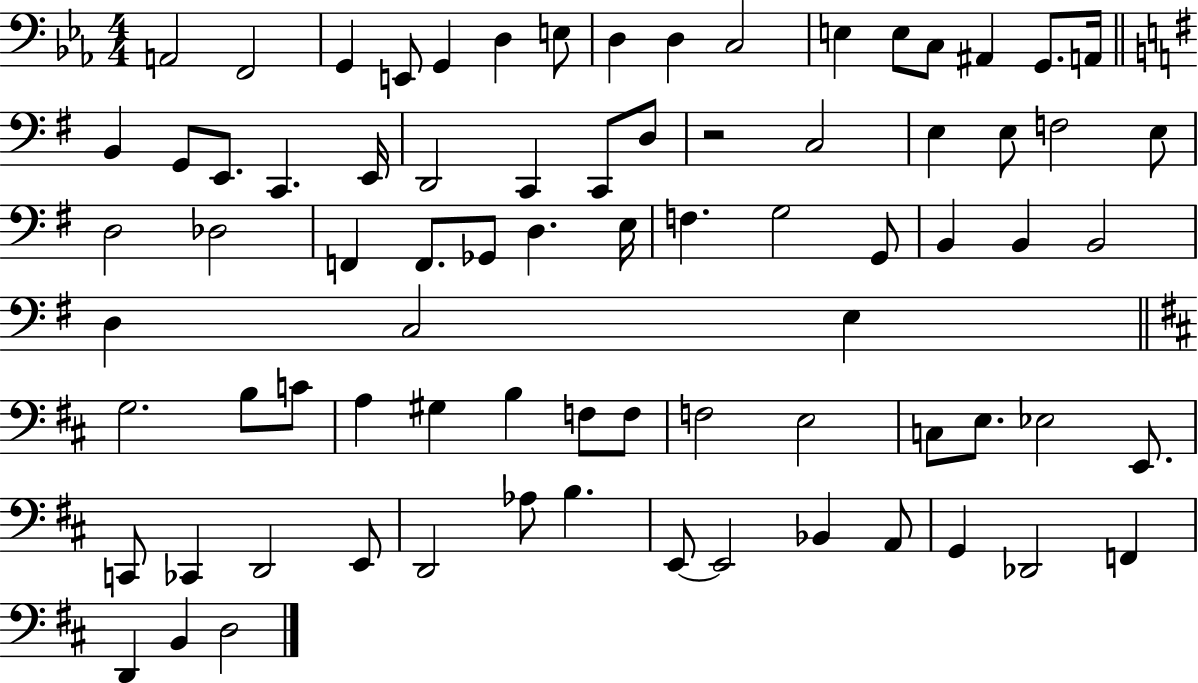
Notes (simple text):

A2/h F2/h G2/q E2/e G2/q D3/q E3/e D3/q D3/q C3/h E3/q E3/e C3/e A#2/q G2/e. A2/s B2/q G2/e E2/e. C2/q. E2/s D2/h C2/q C2/e D3/e R/h C3/h E3/q E3/e F3/h E3/e D3/h Db3/h F2/q F2/e. Gb2/e D3/q. E3/s F3/q. G3/h G2/e B2/q B2/q B2/h D3/q C3/h E3/q G3/h. B3/e C4/e A3/q G#3/q B3/q F3/e F3/e F3/h E3/h C3/e E3/e. Eb3/h E2/e. C2/e Cb2/q D2/h E2/e D2/h Ab3/e B3/q. E2/e E2/h Bb2/q A2/e G2/q Db2/h F2/q D2/q B2/q D3/h